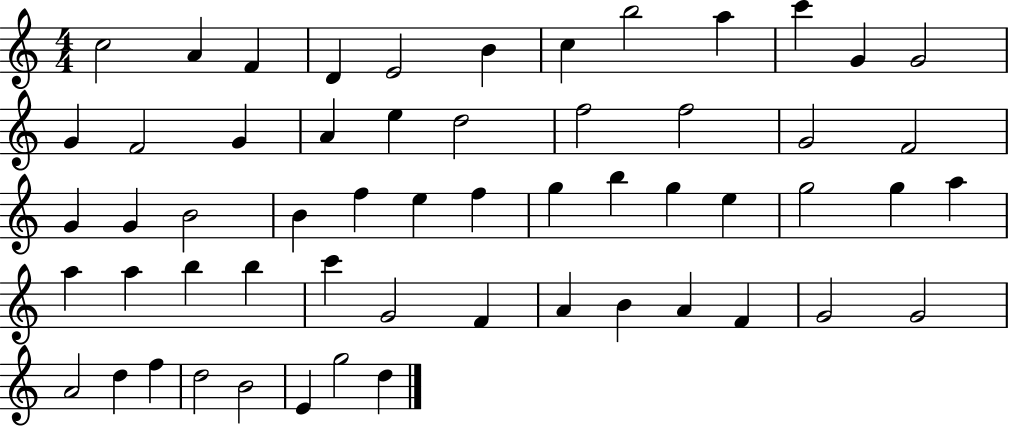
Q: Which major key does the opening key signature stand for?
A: C major